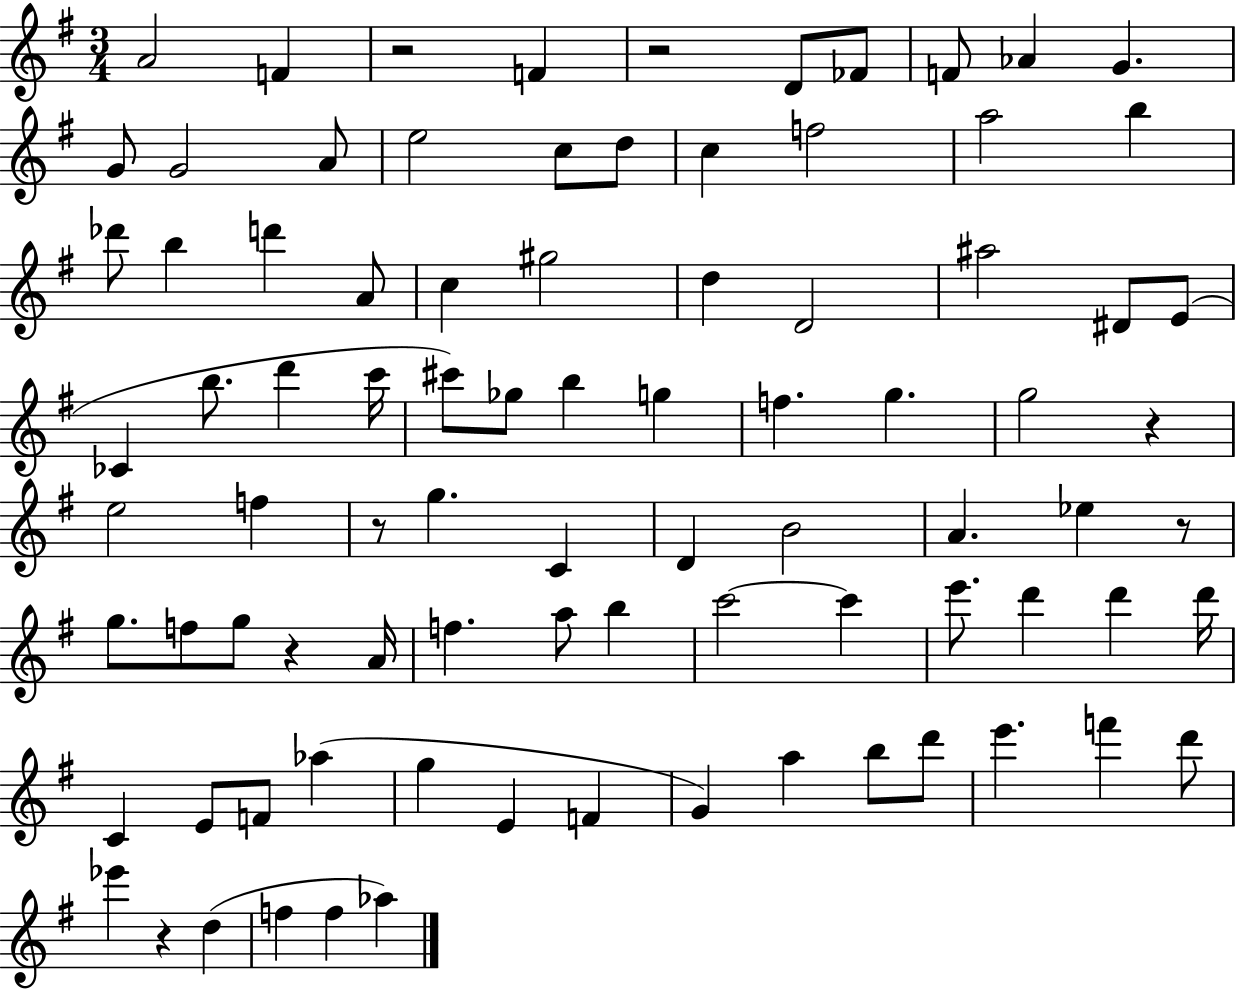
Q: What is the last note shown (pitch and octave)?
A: Ab5